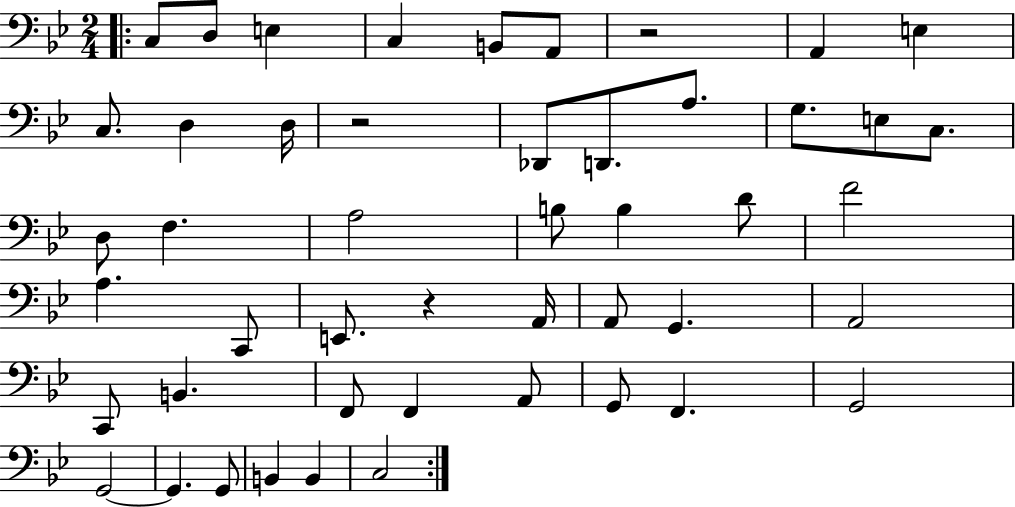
X:1
T:
M:2/4
L:1/8
K:Bb clef=bass
|: C, D, =E,2 | C,2 =B,, A,, | z4 | A,,2 =E,2 |
C,3/2 D,2 D,/2 | z4 | _D,, =D,,3/2 A,3/2 | G,3/2 =E, C,3/2 |
D, F,3 | A,4 | =B, =B,2 D | F4 |
A,3 C,, | =E,,3/2 z2 A,,/2 | A,, G,,3 | A,,4 |
C,, =B,,3 | F,, F,,2 A,, | G,, F,,3 | G,,4 |
G,,4- | G,,3 G,, | =B,,2 =B,,2 | C,4 :|